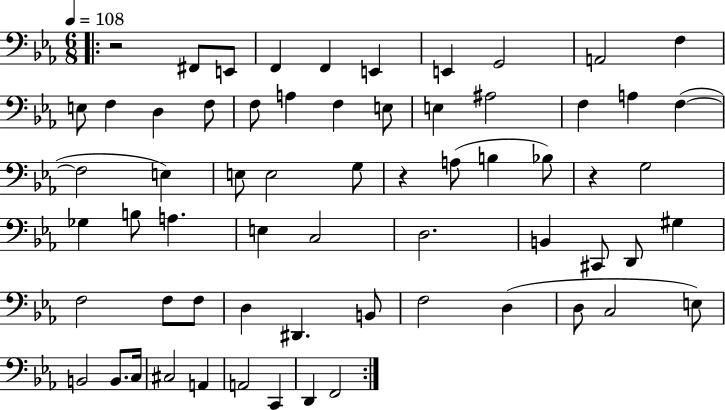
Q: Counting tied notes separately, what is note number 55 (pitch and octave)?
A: C3